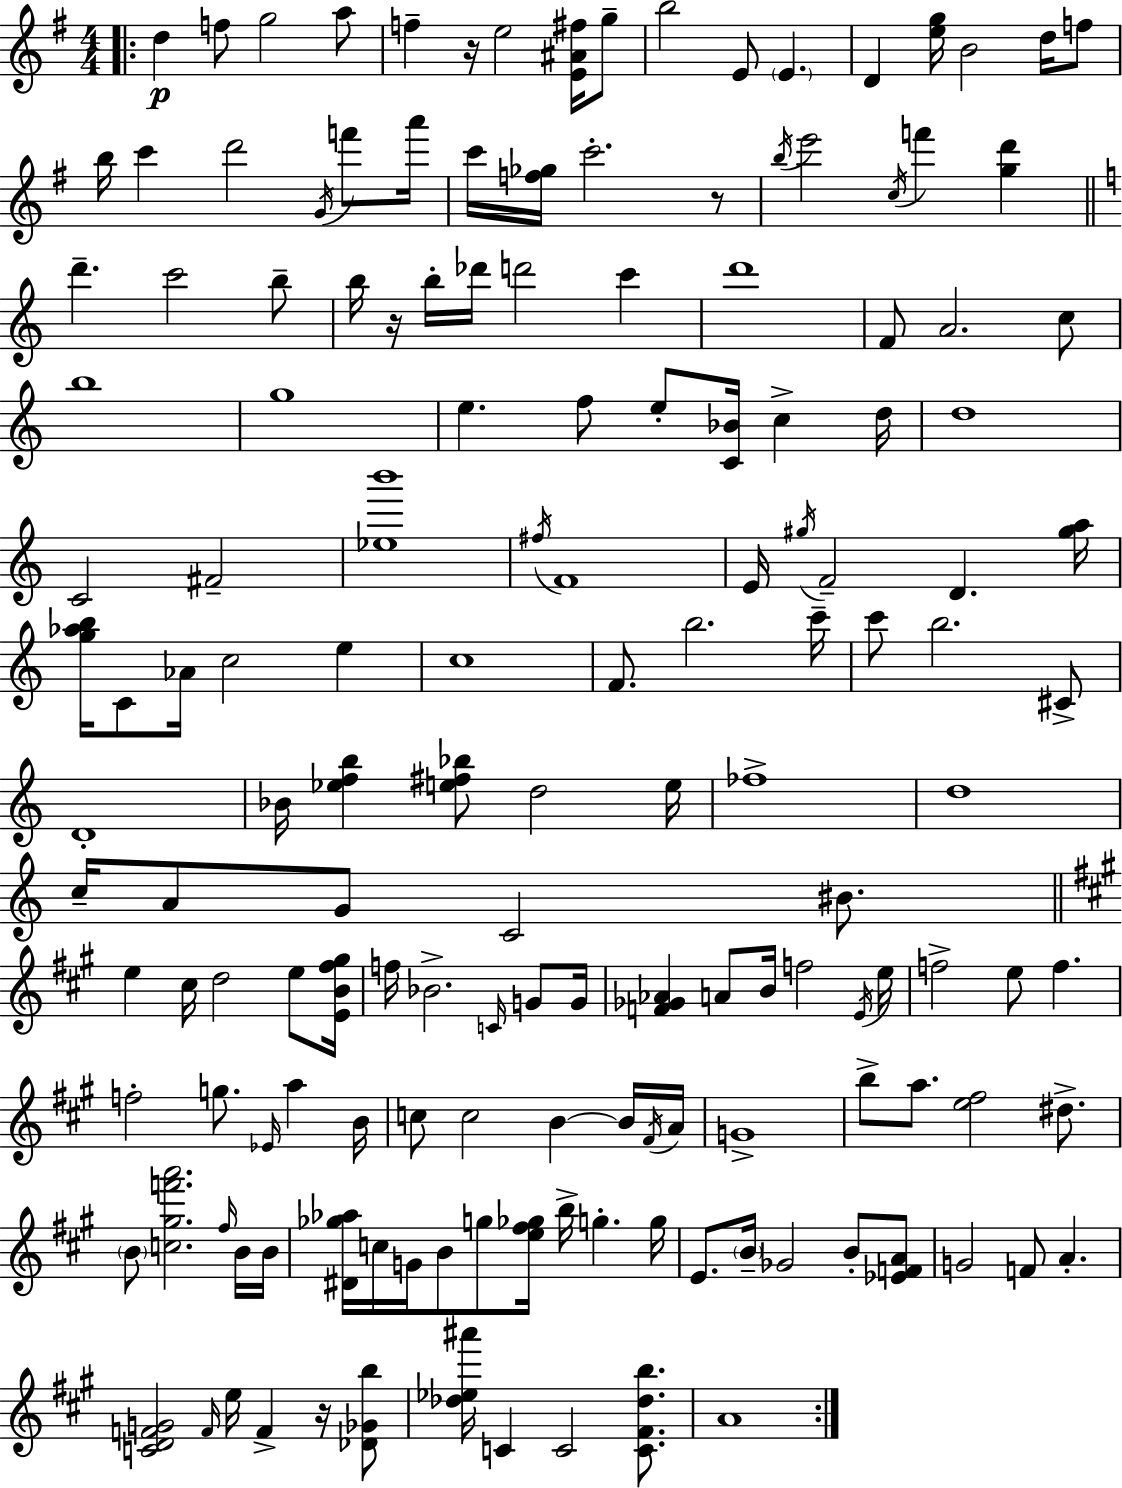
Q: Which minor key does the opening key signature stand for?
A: E minor